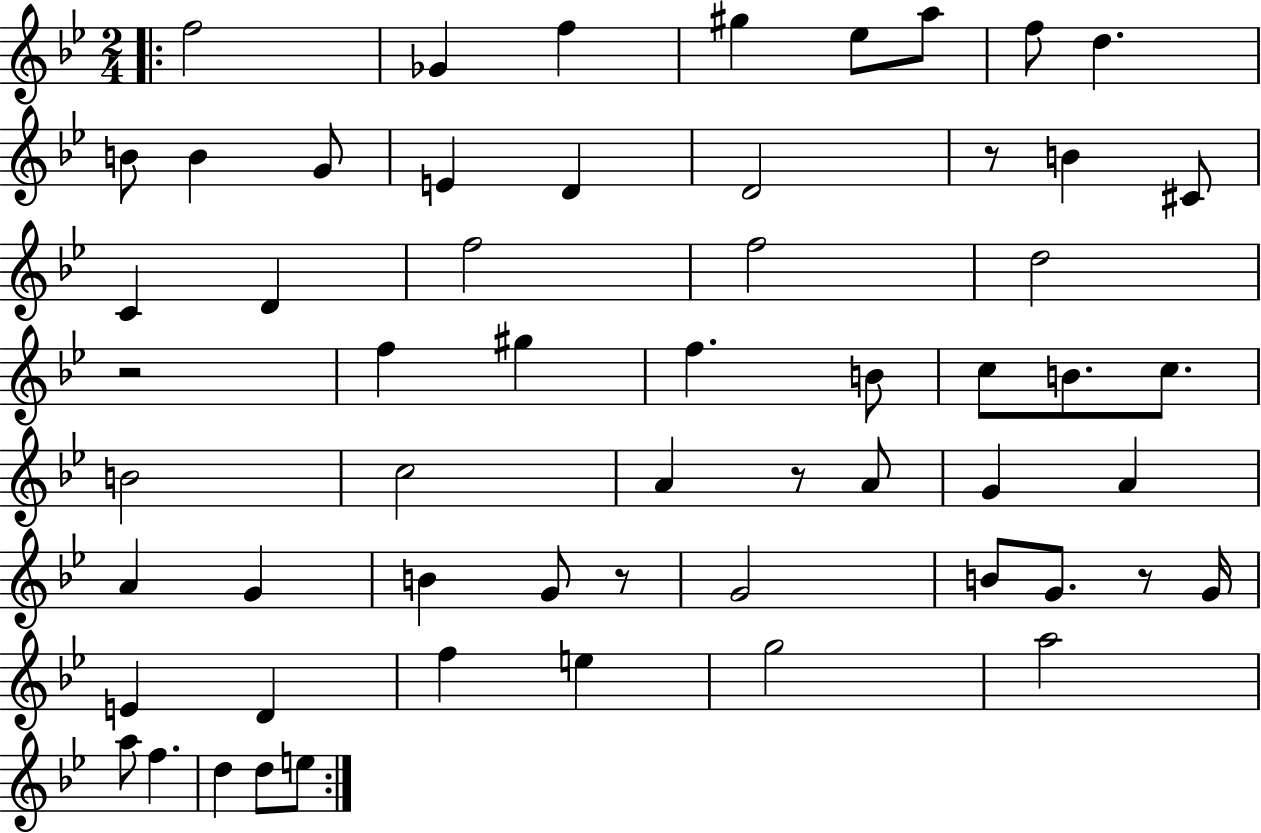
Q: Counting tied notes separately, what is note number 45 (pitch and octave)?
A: F5